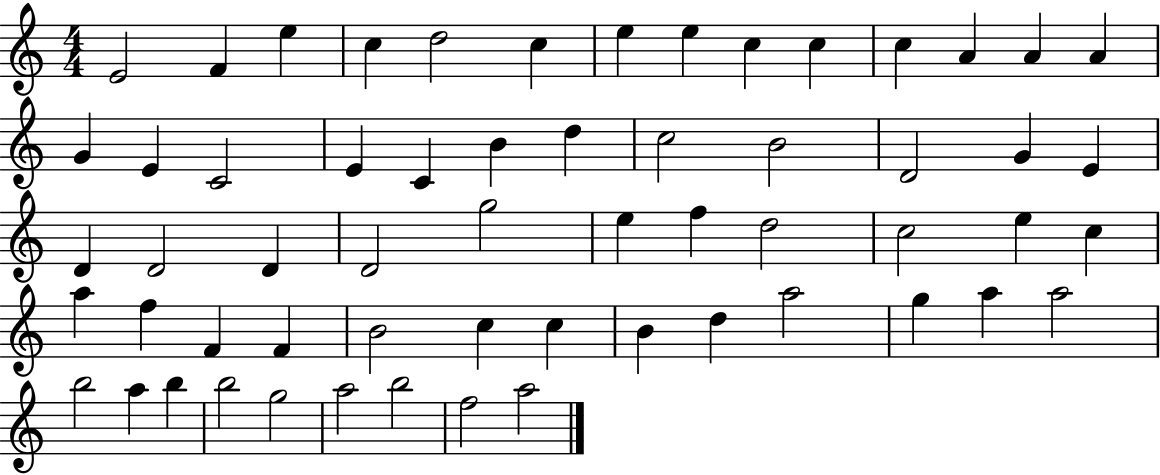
E4/h F4/q E5/q C5/q D5/h C5/q E5/q E5/q C5/q C5/q C5/q A4/q A4/q A4/q G4/q E4/q C4/h E4/q C4/q B4/q D5/q C5/h B4/h D4/h G4/q E4/q D4/q D4/h D4/q D4/h G5/h E5/q F5/q D5/h C5/h E5/q C5/q A5/q F5/q F4/q F4/q B4/h C5/q C5/q B4/q D5/q A5/h G5/q A5/q A5/h B5/h A5/q B5/q B5/h G5/h A5/h B5/h F5/h A5/h